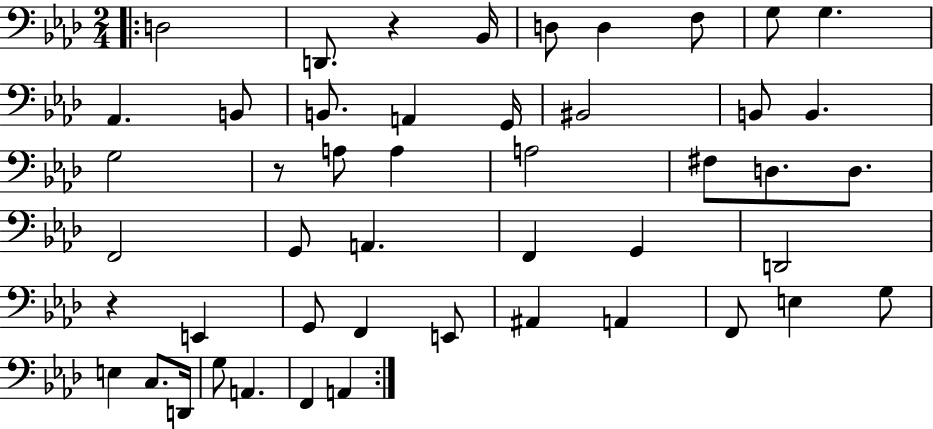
{
  \clef bass
  \numericTimeSignature
  \time 2/4
  \key aes \major
  \repeat volta 2 { \bar ".|:" d2 | d,8. r4 bes,16 | d8 d4 f8 | g8 g4. | \break aes,4. b,8 | b,8. a,4 g,16 | bis,2 | b,8 b,4. | \break g2 | r8 a8 a4 | a2 | fis8 d8. d8. | \break f,2 | g,8 a,4. | f,4 g,4 | d,2 | \break r4 e,4 | g,8 f,4 e,8 | ais,4 a,4 | f,8 e4 g8 | \break e4 c8. d,16 | g8 a,4. | f,4 a,4 | }
}